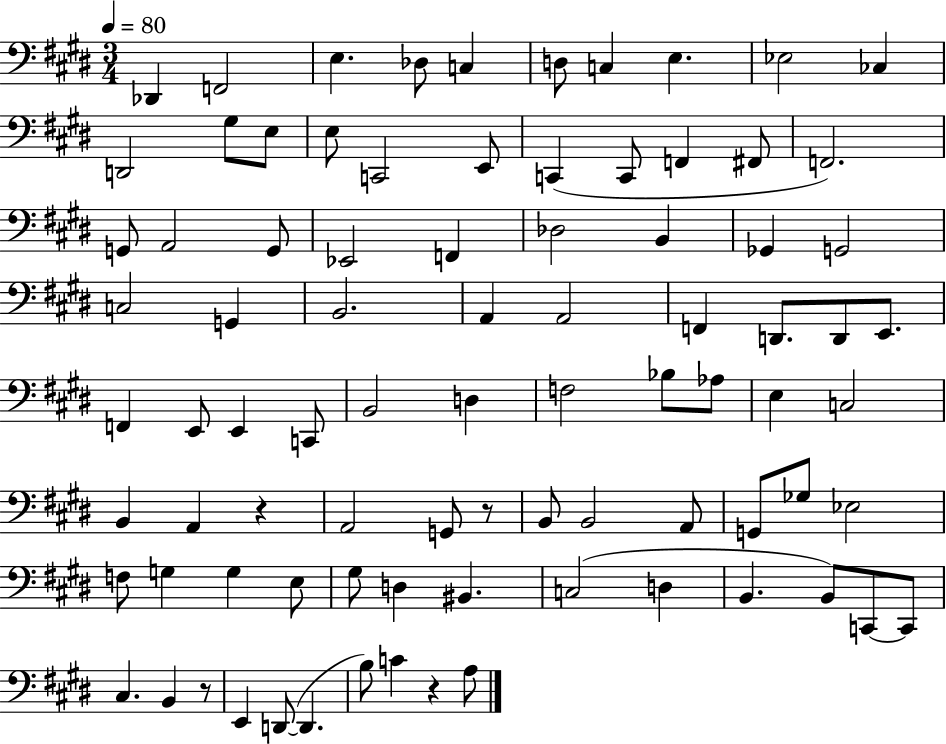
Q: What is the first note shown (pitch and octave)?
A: Db2